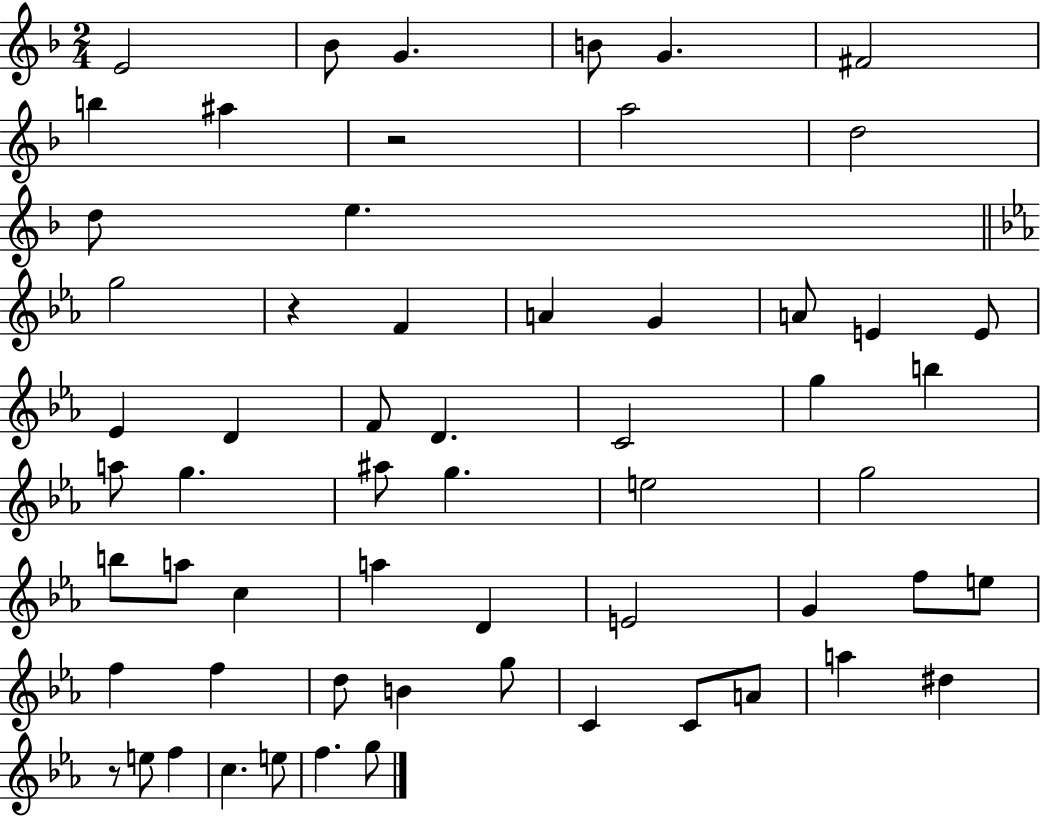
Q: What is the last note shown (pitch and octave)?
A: G5